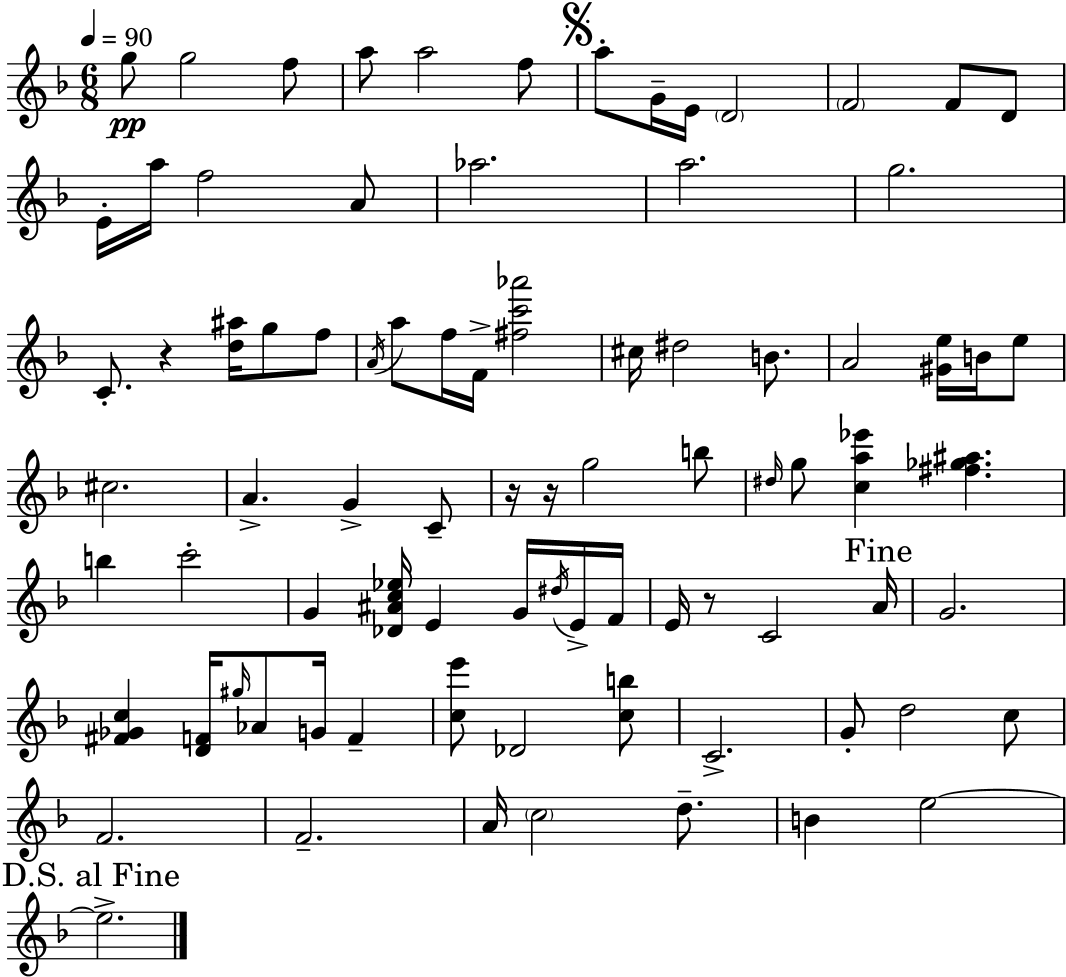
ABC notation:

X:1
T:
M:6/8
L:1/8
Q:1/4=90
K:Dm
!pp!g g4 f | a a4 f !segno!| .a !tenuto!G/2 E/2 D4 | F4 F D |
.E/2 a/2 f4 A | _a6 | a6 | g6 |
.C3/2 z2 [d^a]/2 g f | {/A/2} a f/2 !accent!F/2 [^fc'_a']4 | ^c/2 ^d4 =B3/2 | A4 [^Ge]/2 =B/2 e |
^c6 | !accent!A3 !accent!G2 !tenuto!C | z/2 z/2 g4 =b | {^d/2} g [ca_e']2 [^f_g^a]3 |
=b2 .c'4 | G2 [_D^Ac_e]/2 =E2 G/2 {/^d/2} !accent!=E/2 F/2 | E/2 z C4 A/2 "^Fine"| G6 |
[^F_Gc]2 [D=F]/2 {^g/2} _A =G/2 !tenuto!=F2 | [ce'] _D4 [c=b] | !accent!C6 | .G d4 c |
F6 | !tenuto!F6 | A/2 c4 !tenuto!d3/2 | =B2 e4- |
!accent!e6 "^D.S. al Fine"|]